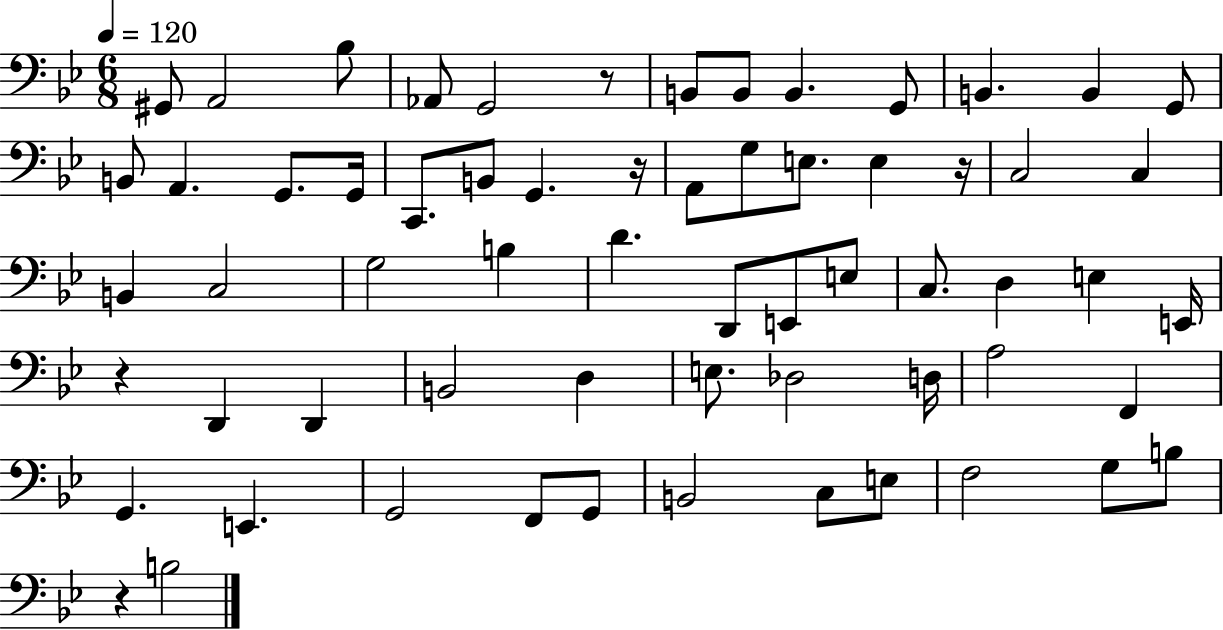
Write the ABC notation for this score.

X:1
T:
M:6/8
L:1/8
Q:1/4=120
K:Bb clef=bass
^G,, A,,4 B, | _A,, G,,4 z | =B,, =B,, =B,,3 G,, | =B,,3 =B,,2 G,, |
=B,, A,,3 G,,3/2 G,,/2 | C,,3/2 =B,, G,,3 z/2 | A,, G, =E,3/2 =E,2 z/2 | C,4 C,2 |
=B,,2 C,4 | G,4 =B,2 | D3 D,, =E,, =E, | C,3/2 D,2 =E,2 =E,,/2 |
z2 D,,2 D,,2 | =B,,4 D,2 | =E,3/2 _D,4 =D,/2 | A,4 F,,2 |
G,,3 =E,,3 | G,,4 F,, G,, | =B,,4 C, =E, | F,4 G, =B, |
z2 =B,4 |]